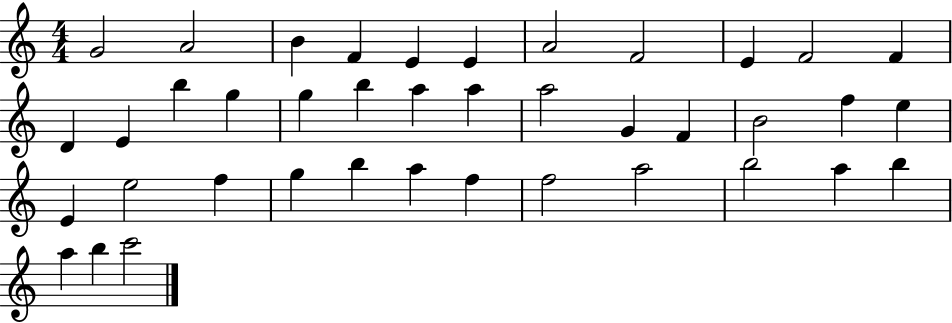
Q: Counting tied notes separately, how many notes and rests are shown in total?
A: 40